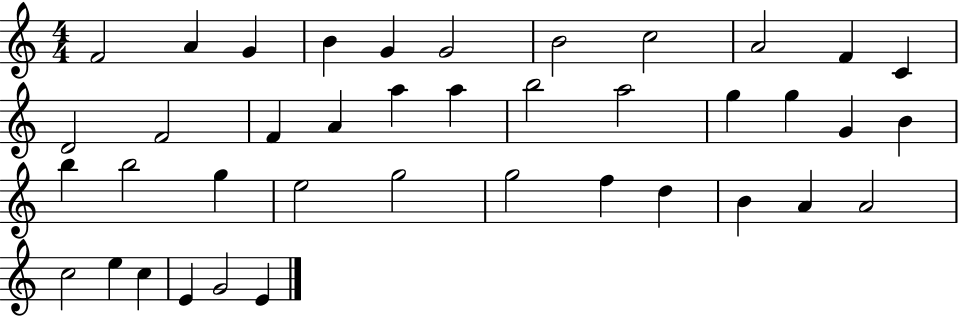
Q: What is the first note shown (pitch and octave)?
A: F4